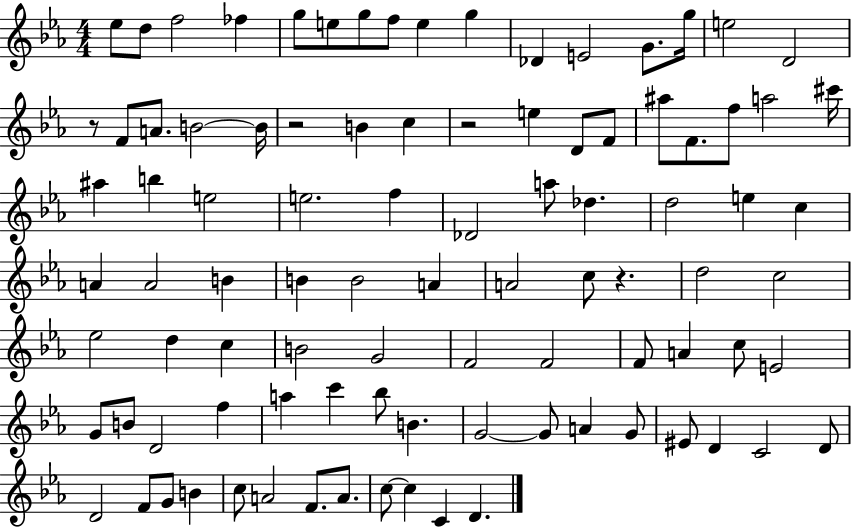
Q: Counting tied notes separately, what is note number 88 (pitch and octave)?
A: C5